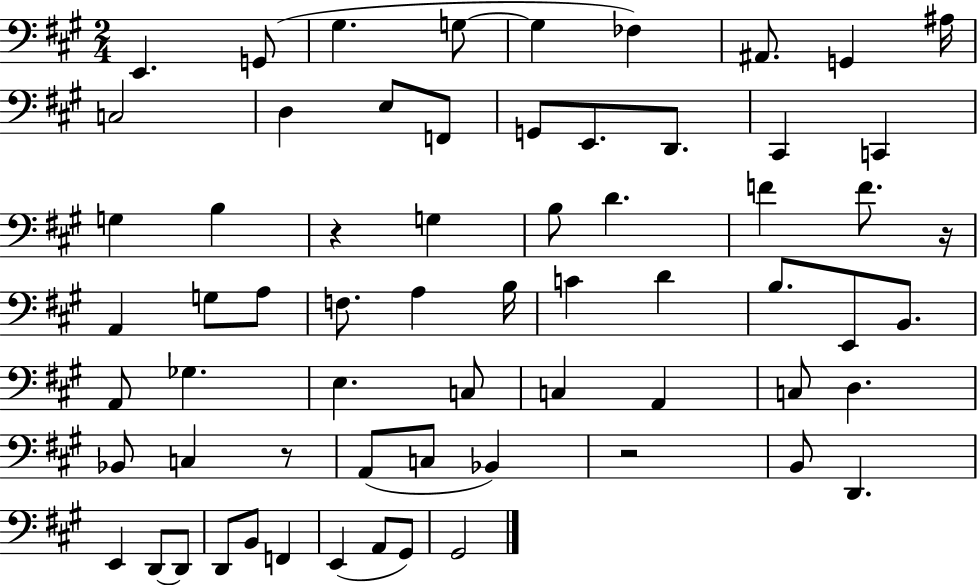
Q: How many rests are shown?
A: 4